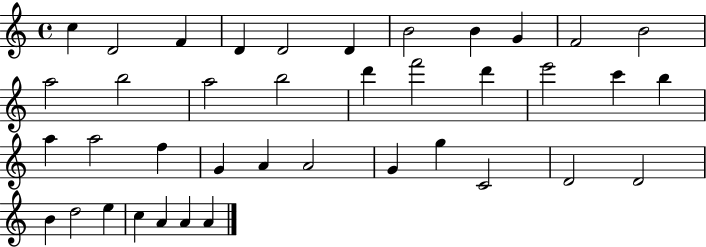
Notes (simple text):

C5/q D4/h F4/q D4/q D4/h D4/q B4/h B4/q G4/q F4/h B4/h A5/h B5/h A5/h B5/h D6/q F6/h D6/q E6/h C6/q B5/q A5/q A5/h F5/q G4/q A4/q A4/h G4/q G5/q C4/h D4/h D4/h B4/q D5/h E5/q C5/q A4/q A4/q A4/q